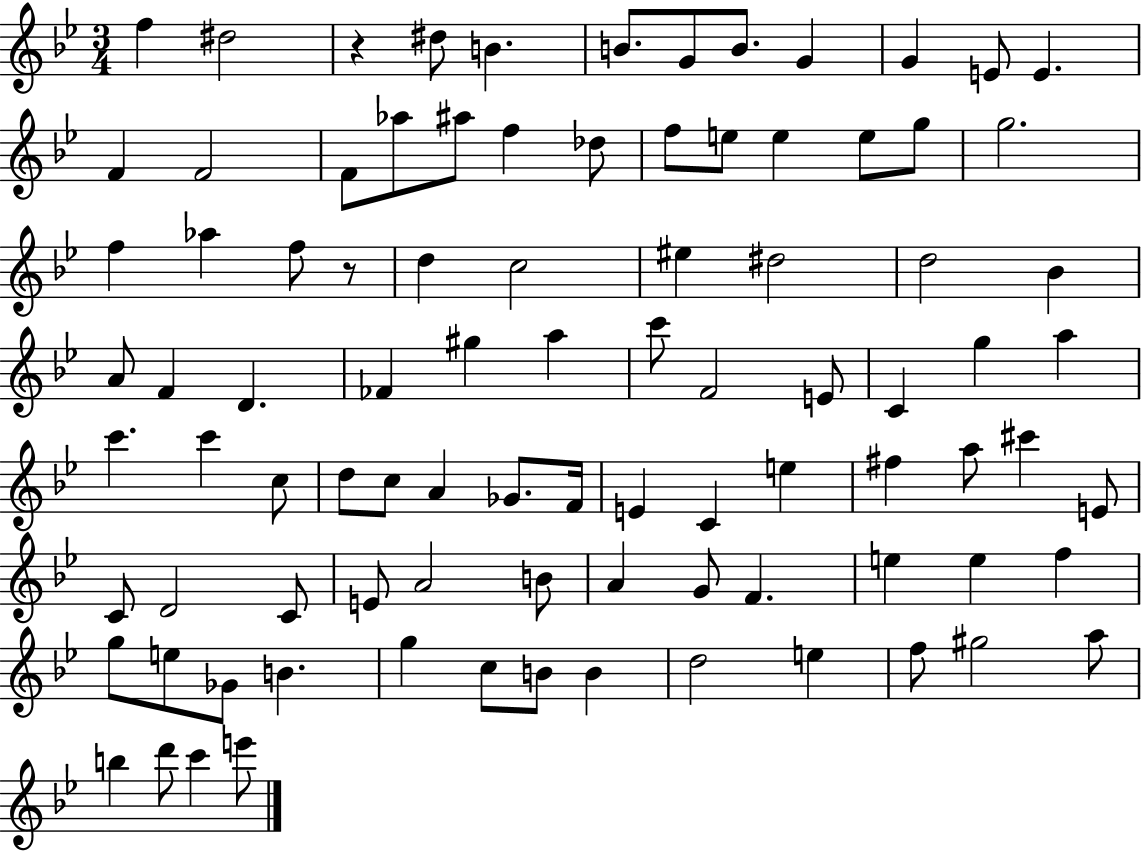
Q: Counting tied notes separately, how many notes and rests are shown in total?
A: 91